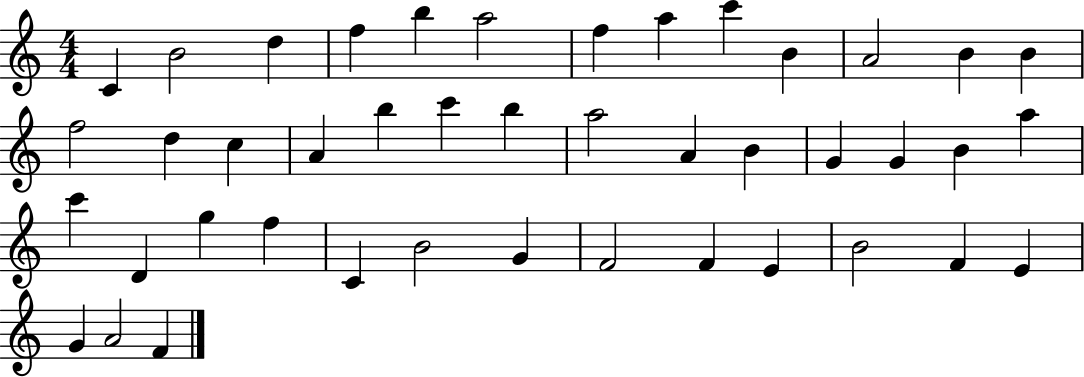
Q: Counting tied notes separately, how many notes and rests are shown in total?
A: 43